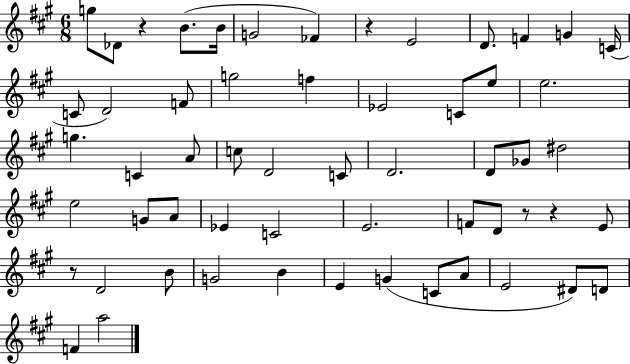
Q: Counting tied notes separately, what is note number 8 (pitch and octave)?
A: D4